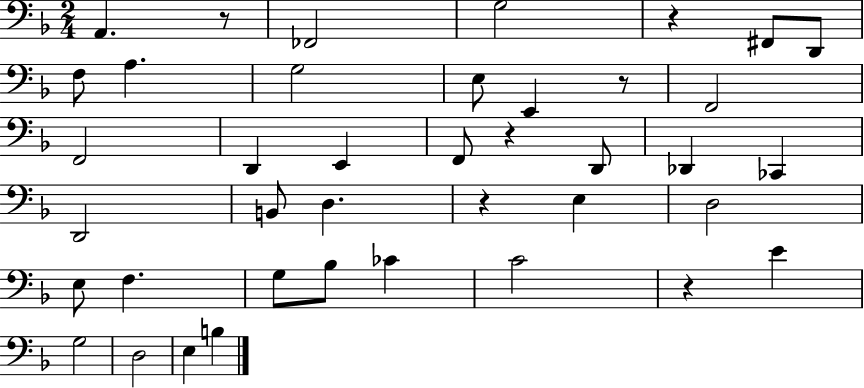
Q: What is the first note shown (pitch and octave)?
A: A2